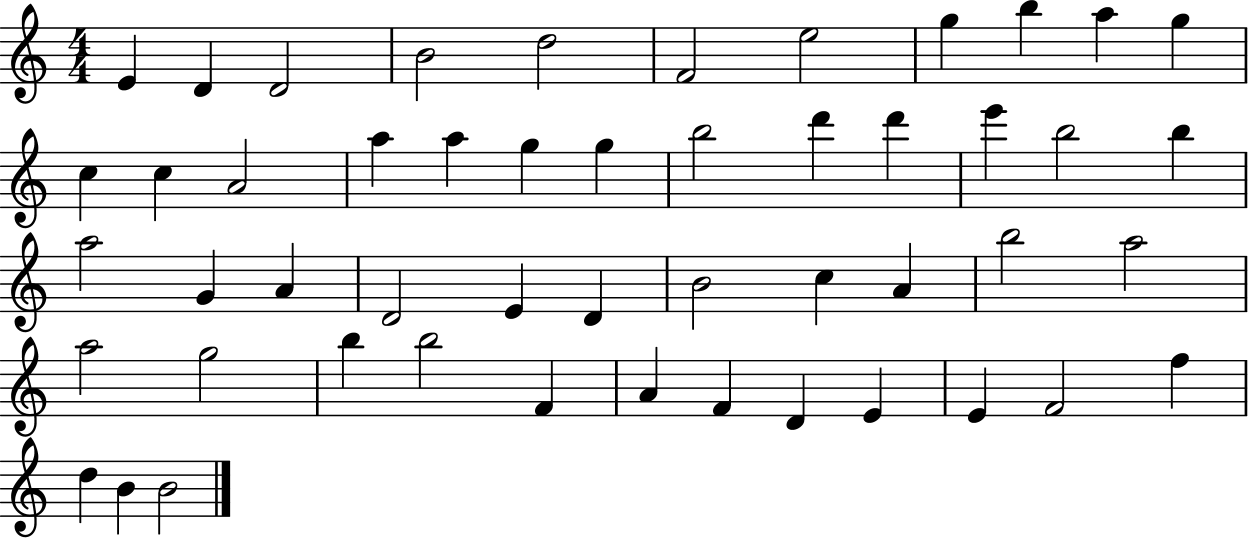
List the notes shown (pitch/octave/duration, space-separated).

E4/q D4/q D4/h B4/h D5/h F4/h E5/h G5/q B5/q A5/q G5/q C5/q C5/q A4/h A5/q A5/q G5/q G5/q B5/h D6/q D6/q E6/q B5/h B5/q A5/h G4/q A4/q D4/h E4/q D4/q B4/h C5/q A4/q B5/h A5/h A5/h G5/h B5/q B5/h F4/q A4/q F4/q D4/q E4/q E4/q F4/h F5/q D5/q B4/q B4/h